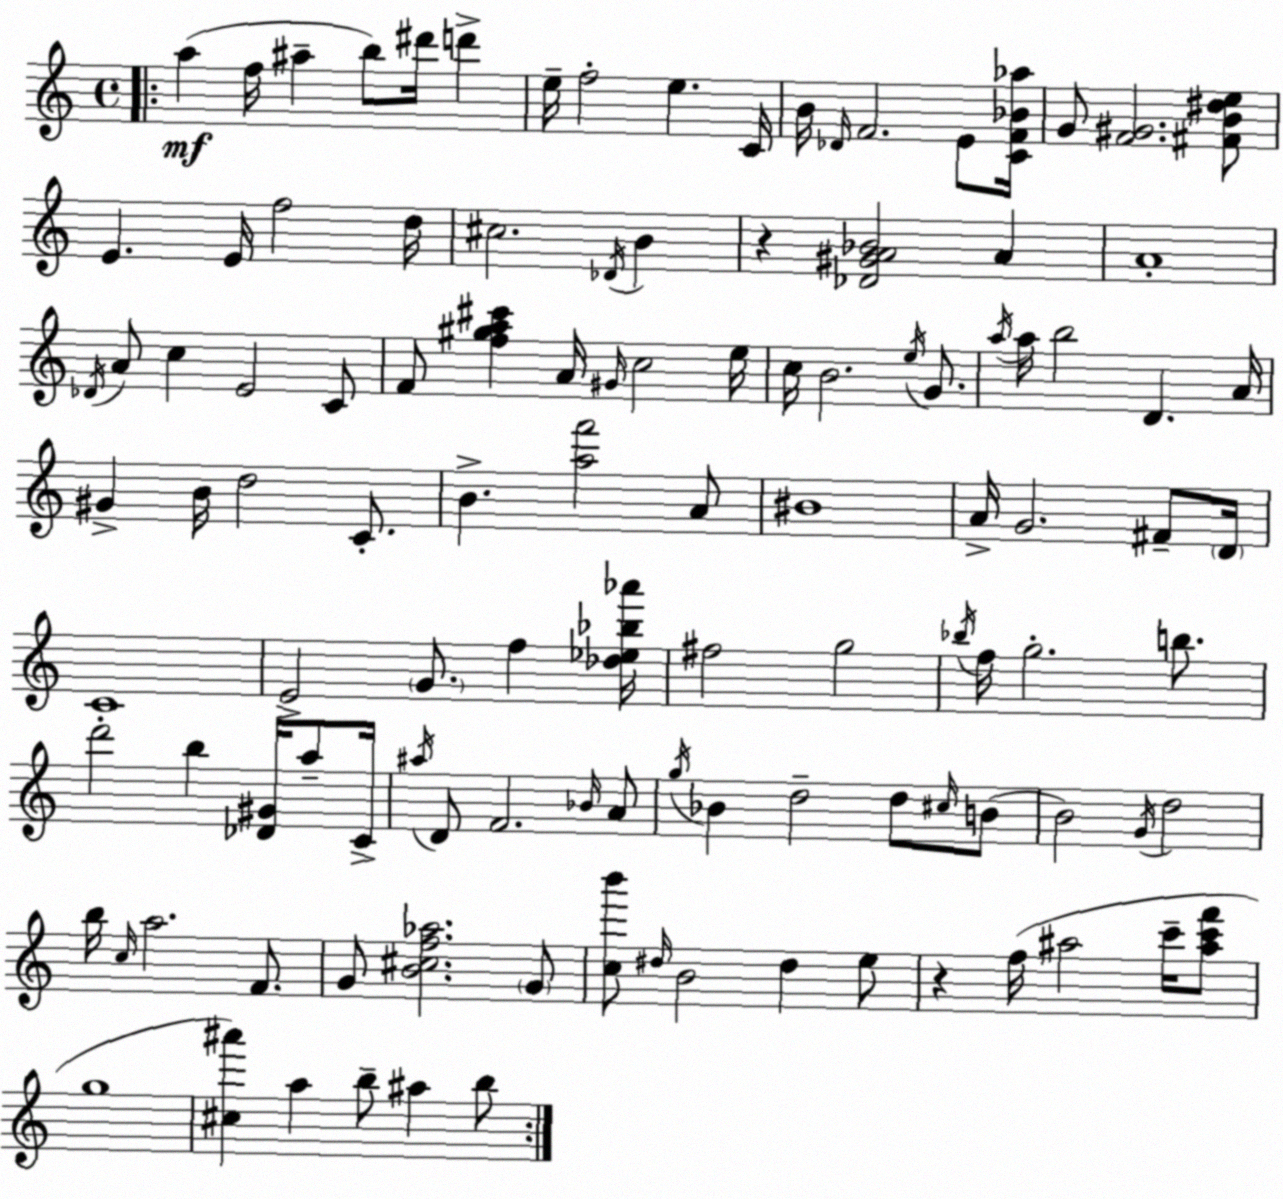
X:1
T:
M:C
L:1/8
K:Am
|: (!mf!a2 f/2 !tenuto!^a2 b) ^d'/2 !accent!=d'2 | !tenuto!e/2 .f4 e3 C/2 | B/2 {_D/2} F6 E [CF_B_a]/2 | G [F^G]6 [^FB^de] |
E3 E/2 f4 d/2 | ^c6 {/_D/2} B2 | z2 [_D^GA_B]4 A2 | .A8 |
{/_D/2} A c2 E4 C | F [f^ga^c']2 A/2 {^G/2} =c4 e/2 | c/2 B6 {/e/2} G3/2 | {/a/2} a/2 b4 D3 A/2 |
!accent!^G2 B/2 d4 .C3/2 | !accent!B3 [af']4 A | ^B8 | !accent!A/2 G6 !tenuto!^F D/2 |
C8 | !accent!E4 G3/2 f2 [_d_e_b_a']/2 | ^f4 g4 | {/_b/2} f/2 .g6 =b3/2 |
.d'4 b2 [_D^G]/2 !tenuto!a !accent!C/2 | {/^a/2} D F6 {_B/2} =A | {/g/2} _B2 !tenuto!d4 d {^c/2} (=B | B4) {/G/2} d4 |
b/2 {c/2} a6 F3/2 | G [B^cf_a]6 G | [cb'] {^d/2} B4 ^d2 e | z2 (f/2 ^a4 !tenuto!c'/2 [^ac'f'] |
g8 | [^c^a']2) =a2 !tenuto!b ^a2 b :|